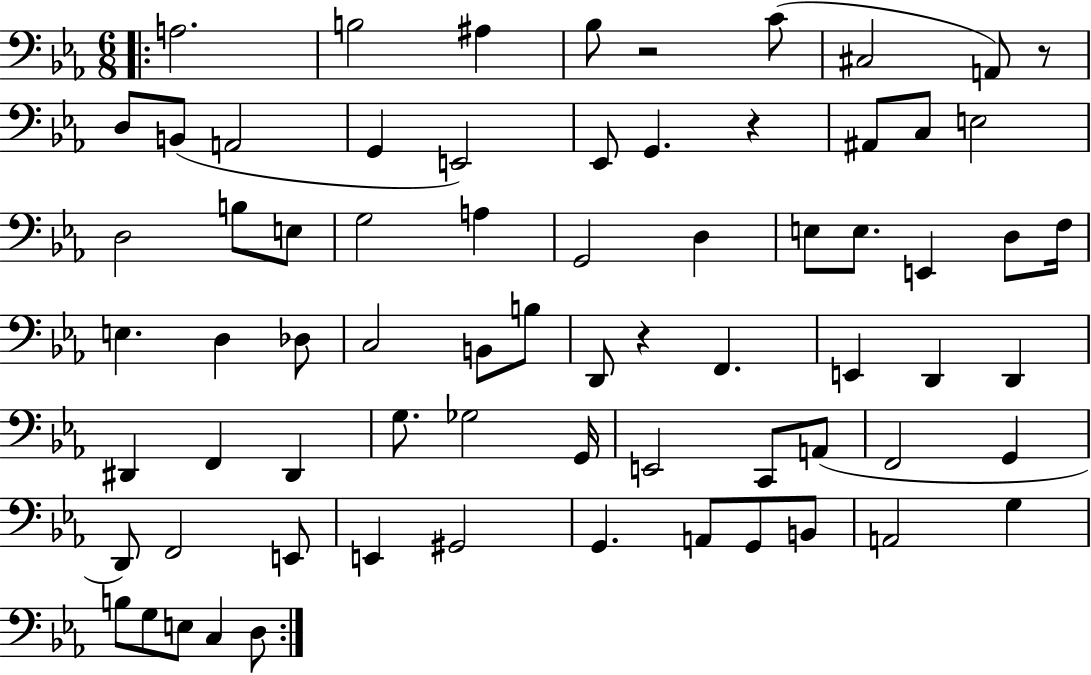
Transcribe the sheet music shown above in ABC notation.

X:1
T:
M:6/8
L:1/8
K:Eb clef=bass
|: =A,6 | =B,4 ^A,2 | B, z4 (C | ^C,4 =A,,) z |
D, (=B,, =A,,4 | G,,2 =E,,4) | E,, G,,3 z2 | ^A,, C, =E,4 |
D,4 =B, =E, | G,4 =A,2 | G,,4 D,2 | =E, =E,3/2 =E,,2 D, F,/2 |
=E,3 D,2 _D, | C,4 =B,, =B, | D,, z2 F,,3 | =E,,2 D,,2 D,,2 |
^D,,2 F,,2 ^D,,2 | G,3/2 _G,4 =G,,/2 | =E,,4 C,, (=A,, | F,,4 G,,2 |
D,,) F,,4 =E,, | =E,,2 ^G,,4 | G,,3 =A,, G,, =B,, | =A,,4 G,2 |
=B, G, =E, C,2 D, :|